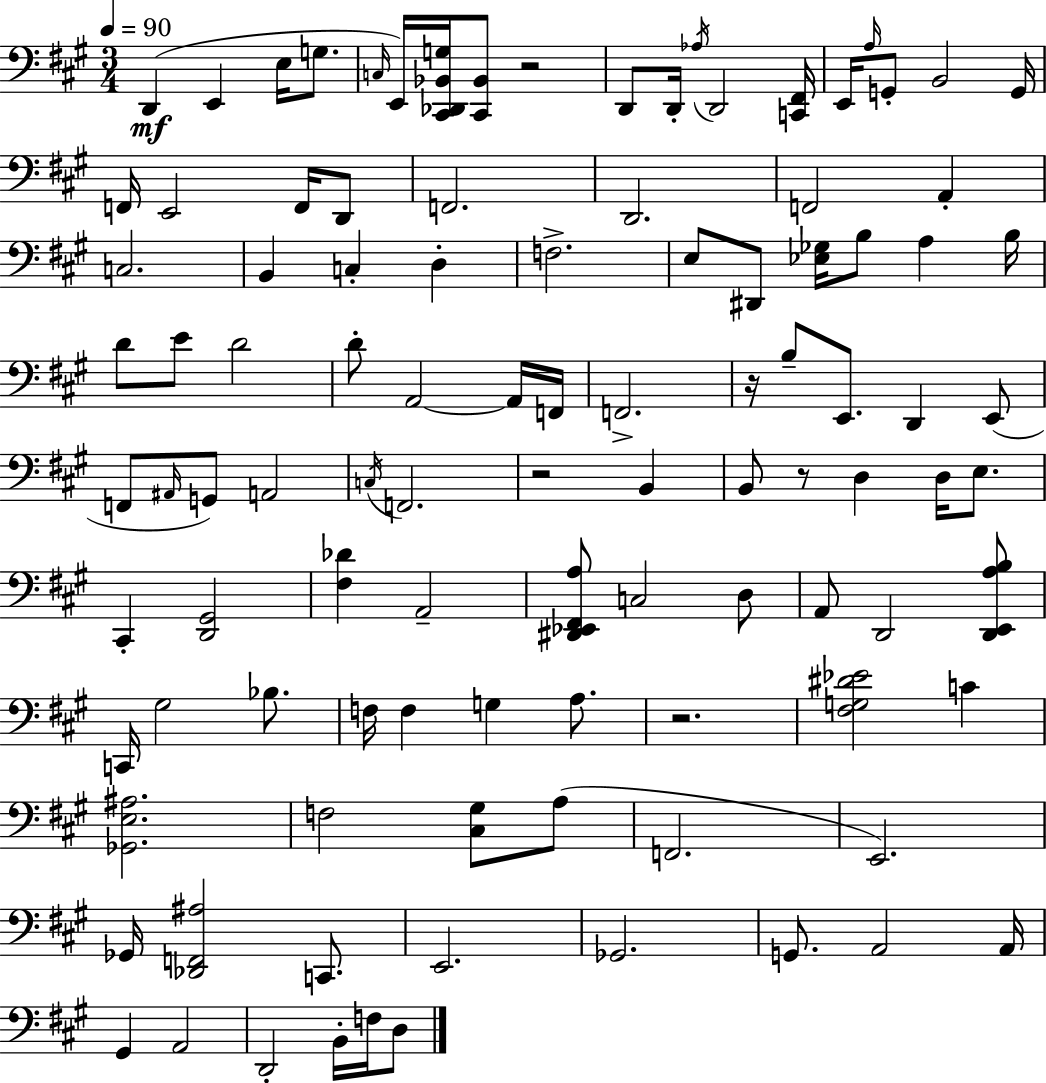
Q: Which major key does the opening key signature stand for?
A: A major